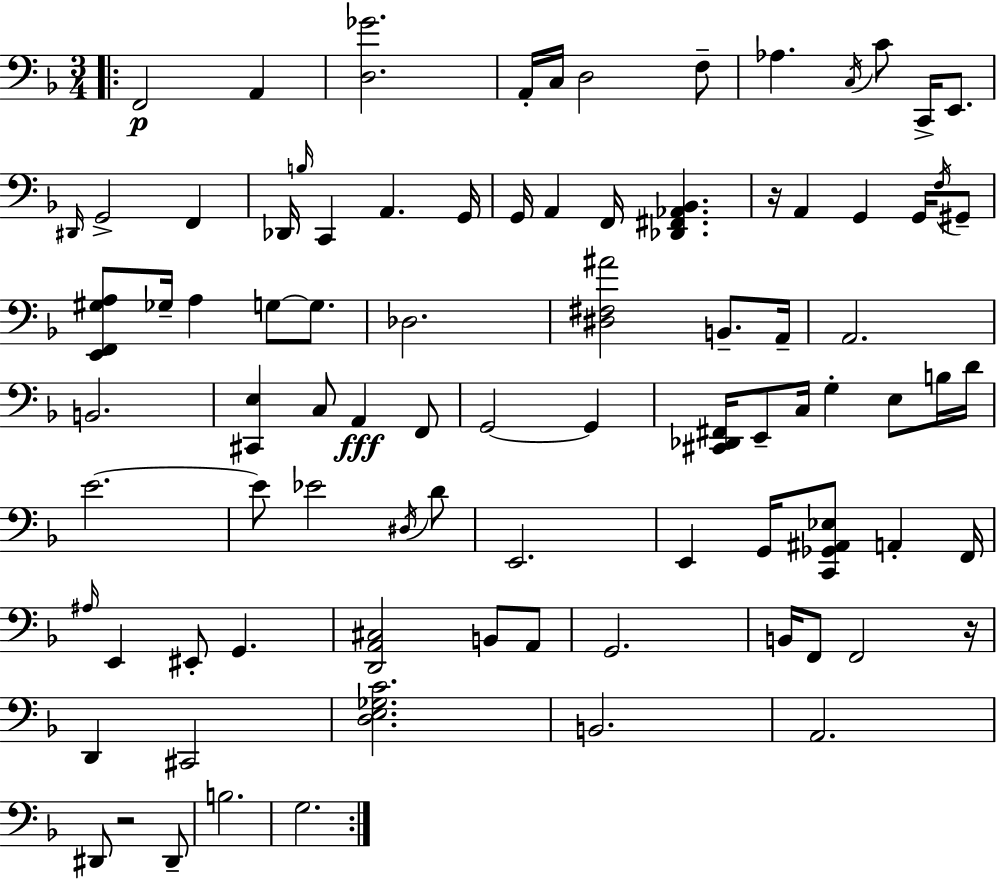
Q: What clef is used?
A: bass